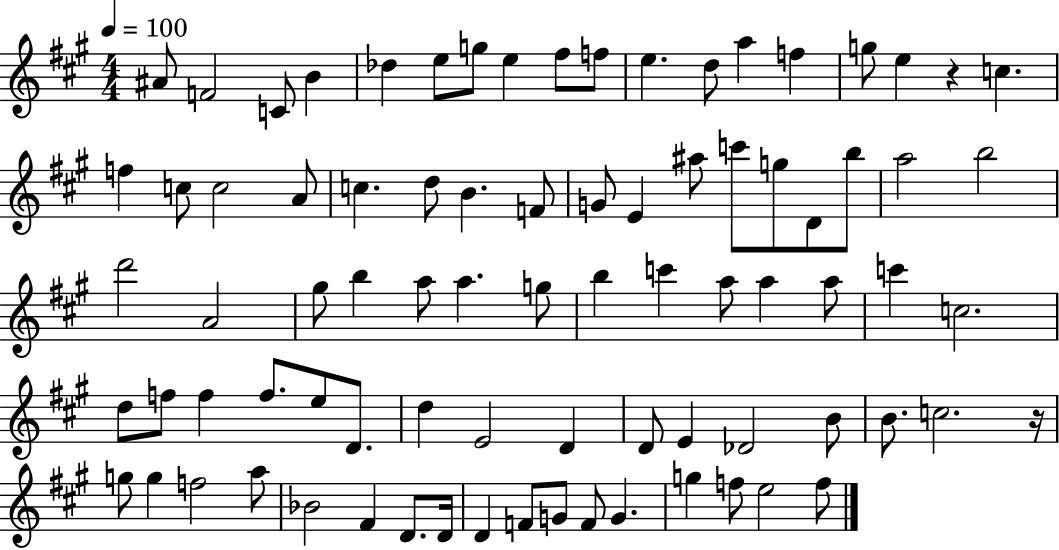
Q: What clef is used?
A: treble